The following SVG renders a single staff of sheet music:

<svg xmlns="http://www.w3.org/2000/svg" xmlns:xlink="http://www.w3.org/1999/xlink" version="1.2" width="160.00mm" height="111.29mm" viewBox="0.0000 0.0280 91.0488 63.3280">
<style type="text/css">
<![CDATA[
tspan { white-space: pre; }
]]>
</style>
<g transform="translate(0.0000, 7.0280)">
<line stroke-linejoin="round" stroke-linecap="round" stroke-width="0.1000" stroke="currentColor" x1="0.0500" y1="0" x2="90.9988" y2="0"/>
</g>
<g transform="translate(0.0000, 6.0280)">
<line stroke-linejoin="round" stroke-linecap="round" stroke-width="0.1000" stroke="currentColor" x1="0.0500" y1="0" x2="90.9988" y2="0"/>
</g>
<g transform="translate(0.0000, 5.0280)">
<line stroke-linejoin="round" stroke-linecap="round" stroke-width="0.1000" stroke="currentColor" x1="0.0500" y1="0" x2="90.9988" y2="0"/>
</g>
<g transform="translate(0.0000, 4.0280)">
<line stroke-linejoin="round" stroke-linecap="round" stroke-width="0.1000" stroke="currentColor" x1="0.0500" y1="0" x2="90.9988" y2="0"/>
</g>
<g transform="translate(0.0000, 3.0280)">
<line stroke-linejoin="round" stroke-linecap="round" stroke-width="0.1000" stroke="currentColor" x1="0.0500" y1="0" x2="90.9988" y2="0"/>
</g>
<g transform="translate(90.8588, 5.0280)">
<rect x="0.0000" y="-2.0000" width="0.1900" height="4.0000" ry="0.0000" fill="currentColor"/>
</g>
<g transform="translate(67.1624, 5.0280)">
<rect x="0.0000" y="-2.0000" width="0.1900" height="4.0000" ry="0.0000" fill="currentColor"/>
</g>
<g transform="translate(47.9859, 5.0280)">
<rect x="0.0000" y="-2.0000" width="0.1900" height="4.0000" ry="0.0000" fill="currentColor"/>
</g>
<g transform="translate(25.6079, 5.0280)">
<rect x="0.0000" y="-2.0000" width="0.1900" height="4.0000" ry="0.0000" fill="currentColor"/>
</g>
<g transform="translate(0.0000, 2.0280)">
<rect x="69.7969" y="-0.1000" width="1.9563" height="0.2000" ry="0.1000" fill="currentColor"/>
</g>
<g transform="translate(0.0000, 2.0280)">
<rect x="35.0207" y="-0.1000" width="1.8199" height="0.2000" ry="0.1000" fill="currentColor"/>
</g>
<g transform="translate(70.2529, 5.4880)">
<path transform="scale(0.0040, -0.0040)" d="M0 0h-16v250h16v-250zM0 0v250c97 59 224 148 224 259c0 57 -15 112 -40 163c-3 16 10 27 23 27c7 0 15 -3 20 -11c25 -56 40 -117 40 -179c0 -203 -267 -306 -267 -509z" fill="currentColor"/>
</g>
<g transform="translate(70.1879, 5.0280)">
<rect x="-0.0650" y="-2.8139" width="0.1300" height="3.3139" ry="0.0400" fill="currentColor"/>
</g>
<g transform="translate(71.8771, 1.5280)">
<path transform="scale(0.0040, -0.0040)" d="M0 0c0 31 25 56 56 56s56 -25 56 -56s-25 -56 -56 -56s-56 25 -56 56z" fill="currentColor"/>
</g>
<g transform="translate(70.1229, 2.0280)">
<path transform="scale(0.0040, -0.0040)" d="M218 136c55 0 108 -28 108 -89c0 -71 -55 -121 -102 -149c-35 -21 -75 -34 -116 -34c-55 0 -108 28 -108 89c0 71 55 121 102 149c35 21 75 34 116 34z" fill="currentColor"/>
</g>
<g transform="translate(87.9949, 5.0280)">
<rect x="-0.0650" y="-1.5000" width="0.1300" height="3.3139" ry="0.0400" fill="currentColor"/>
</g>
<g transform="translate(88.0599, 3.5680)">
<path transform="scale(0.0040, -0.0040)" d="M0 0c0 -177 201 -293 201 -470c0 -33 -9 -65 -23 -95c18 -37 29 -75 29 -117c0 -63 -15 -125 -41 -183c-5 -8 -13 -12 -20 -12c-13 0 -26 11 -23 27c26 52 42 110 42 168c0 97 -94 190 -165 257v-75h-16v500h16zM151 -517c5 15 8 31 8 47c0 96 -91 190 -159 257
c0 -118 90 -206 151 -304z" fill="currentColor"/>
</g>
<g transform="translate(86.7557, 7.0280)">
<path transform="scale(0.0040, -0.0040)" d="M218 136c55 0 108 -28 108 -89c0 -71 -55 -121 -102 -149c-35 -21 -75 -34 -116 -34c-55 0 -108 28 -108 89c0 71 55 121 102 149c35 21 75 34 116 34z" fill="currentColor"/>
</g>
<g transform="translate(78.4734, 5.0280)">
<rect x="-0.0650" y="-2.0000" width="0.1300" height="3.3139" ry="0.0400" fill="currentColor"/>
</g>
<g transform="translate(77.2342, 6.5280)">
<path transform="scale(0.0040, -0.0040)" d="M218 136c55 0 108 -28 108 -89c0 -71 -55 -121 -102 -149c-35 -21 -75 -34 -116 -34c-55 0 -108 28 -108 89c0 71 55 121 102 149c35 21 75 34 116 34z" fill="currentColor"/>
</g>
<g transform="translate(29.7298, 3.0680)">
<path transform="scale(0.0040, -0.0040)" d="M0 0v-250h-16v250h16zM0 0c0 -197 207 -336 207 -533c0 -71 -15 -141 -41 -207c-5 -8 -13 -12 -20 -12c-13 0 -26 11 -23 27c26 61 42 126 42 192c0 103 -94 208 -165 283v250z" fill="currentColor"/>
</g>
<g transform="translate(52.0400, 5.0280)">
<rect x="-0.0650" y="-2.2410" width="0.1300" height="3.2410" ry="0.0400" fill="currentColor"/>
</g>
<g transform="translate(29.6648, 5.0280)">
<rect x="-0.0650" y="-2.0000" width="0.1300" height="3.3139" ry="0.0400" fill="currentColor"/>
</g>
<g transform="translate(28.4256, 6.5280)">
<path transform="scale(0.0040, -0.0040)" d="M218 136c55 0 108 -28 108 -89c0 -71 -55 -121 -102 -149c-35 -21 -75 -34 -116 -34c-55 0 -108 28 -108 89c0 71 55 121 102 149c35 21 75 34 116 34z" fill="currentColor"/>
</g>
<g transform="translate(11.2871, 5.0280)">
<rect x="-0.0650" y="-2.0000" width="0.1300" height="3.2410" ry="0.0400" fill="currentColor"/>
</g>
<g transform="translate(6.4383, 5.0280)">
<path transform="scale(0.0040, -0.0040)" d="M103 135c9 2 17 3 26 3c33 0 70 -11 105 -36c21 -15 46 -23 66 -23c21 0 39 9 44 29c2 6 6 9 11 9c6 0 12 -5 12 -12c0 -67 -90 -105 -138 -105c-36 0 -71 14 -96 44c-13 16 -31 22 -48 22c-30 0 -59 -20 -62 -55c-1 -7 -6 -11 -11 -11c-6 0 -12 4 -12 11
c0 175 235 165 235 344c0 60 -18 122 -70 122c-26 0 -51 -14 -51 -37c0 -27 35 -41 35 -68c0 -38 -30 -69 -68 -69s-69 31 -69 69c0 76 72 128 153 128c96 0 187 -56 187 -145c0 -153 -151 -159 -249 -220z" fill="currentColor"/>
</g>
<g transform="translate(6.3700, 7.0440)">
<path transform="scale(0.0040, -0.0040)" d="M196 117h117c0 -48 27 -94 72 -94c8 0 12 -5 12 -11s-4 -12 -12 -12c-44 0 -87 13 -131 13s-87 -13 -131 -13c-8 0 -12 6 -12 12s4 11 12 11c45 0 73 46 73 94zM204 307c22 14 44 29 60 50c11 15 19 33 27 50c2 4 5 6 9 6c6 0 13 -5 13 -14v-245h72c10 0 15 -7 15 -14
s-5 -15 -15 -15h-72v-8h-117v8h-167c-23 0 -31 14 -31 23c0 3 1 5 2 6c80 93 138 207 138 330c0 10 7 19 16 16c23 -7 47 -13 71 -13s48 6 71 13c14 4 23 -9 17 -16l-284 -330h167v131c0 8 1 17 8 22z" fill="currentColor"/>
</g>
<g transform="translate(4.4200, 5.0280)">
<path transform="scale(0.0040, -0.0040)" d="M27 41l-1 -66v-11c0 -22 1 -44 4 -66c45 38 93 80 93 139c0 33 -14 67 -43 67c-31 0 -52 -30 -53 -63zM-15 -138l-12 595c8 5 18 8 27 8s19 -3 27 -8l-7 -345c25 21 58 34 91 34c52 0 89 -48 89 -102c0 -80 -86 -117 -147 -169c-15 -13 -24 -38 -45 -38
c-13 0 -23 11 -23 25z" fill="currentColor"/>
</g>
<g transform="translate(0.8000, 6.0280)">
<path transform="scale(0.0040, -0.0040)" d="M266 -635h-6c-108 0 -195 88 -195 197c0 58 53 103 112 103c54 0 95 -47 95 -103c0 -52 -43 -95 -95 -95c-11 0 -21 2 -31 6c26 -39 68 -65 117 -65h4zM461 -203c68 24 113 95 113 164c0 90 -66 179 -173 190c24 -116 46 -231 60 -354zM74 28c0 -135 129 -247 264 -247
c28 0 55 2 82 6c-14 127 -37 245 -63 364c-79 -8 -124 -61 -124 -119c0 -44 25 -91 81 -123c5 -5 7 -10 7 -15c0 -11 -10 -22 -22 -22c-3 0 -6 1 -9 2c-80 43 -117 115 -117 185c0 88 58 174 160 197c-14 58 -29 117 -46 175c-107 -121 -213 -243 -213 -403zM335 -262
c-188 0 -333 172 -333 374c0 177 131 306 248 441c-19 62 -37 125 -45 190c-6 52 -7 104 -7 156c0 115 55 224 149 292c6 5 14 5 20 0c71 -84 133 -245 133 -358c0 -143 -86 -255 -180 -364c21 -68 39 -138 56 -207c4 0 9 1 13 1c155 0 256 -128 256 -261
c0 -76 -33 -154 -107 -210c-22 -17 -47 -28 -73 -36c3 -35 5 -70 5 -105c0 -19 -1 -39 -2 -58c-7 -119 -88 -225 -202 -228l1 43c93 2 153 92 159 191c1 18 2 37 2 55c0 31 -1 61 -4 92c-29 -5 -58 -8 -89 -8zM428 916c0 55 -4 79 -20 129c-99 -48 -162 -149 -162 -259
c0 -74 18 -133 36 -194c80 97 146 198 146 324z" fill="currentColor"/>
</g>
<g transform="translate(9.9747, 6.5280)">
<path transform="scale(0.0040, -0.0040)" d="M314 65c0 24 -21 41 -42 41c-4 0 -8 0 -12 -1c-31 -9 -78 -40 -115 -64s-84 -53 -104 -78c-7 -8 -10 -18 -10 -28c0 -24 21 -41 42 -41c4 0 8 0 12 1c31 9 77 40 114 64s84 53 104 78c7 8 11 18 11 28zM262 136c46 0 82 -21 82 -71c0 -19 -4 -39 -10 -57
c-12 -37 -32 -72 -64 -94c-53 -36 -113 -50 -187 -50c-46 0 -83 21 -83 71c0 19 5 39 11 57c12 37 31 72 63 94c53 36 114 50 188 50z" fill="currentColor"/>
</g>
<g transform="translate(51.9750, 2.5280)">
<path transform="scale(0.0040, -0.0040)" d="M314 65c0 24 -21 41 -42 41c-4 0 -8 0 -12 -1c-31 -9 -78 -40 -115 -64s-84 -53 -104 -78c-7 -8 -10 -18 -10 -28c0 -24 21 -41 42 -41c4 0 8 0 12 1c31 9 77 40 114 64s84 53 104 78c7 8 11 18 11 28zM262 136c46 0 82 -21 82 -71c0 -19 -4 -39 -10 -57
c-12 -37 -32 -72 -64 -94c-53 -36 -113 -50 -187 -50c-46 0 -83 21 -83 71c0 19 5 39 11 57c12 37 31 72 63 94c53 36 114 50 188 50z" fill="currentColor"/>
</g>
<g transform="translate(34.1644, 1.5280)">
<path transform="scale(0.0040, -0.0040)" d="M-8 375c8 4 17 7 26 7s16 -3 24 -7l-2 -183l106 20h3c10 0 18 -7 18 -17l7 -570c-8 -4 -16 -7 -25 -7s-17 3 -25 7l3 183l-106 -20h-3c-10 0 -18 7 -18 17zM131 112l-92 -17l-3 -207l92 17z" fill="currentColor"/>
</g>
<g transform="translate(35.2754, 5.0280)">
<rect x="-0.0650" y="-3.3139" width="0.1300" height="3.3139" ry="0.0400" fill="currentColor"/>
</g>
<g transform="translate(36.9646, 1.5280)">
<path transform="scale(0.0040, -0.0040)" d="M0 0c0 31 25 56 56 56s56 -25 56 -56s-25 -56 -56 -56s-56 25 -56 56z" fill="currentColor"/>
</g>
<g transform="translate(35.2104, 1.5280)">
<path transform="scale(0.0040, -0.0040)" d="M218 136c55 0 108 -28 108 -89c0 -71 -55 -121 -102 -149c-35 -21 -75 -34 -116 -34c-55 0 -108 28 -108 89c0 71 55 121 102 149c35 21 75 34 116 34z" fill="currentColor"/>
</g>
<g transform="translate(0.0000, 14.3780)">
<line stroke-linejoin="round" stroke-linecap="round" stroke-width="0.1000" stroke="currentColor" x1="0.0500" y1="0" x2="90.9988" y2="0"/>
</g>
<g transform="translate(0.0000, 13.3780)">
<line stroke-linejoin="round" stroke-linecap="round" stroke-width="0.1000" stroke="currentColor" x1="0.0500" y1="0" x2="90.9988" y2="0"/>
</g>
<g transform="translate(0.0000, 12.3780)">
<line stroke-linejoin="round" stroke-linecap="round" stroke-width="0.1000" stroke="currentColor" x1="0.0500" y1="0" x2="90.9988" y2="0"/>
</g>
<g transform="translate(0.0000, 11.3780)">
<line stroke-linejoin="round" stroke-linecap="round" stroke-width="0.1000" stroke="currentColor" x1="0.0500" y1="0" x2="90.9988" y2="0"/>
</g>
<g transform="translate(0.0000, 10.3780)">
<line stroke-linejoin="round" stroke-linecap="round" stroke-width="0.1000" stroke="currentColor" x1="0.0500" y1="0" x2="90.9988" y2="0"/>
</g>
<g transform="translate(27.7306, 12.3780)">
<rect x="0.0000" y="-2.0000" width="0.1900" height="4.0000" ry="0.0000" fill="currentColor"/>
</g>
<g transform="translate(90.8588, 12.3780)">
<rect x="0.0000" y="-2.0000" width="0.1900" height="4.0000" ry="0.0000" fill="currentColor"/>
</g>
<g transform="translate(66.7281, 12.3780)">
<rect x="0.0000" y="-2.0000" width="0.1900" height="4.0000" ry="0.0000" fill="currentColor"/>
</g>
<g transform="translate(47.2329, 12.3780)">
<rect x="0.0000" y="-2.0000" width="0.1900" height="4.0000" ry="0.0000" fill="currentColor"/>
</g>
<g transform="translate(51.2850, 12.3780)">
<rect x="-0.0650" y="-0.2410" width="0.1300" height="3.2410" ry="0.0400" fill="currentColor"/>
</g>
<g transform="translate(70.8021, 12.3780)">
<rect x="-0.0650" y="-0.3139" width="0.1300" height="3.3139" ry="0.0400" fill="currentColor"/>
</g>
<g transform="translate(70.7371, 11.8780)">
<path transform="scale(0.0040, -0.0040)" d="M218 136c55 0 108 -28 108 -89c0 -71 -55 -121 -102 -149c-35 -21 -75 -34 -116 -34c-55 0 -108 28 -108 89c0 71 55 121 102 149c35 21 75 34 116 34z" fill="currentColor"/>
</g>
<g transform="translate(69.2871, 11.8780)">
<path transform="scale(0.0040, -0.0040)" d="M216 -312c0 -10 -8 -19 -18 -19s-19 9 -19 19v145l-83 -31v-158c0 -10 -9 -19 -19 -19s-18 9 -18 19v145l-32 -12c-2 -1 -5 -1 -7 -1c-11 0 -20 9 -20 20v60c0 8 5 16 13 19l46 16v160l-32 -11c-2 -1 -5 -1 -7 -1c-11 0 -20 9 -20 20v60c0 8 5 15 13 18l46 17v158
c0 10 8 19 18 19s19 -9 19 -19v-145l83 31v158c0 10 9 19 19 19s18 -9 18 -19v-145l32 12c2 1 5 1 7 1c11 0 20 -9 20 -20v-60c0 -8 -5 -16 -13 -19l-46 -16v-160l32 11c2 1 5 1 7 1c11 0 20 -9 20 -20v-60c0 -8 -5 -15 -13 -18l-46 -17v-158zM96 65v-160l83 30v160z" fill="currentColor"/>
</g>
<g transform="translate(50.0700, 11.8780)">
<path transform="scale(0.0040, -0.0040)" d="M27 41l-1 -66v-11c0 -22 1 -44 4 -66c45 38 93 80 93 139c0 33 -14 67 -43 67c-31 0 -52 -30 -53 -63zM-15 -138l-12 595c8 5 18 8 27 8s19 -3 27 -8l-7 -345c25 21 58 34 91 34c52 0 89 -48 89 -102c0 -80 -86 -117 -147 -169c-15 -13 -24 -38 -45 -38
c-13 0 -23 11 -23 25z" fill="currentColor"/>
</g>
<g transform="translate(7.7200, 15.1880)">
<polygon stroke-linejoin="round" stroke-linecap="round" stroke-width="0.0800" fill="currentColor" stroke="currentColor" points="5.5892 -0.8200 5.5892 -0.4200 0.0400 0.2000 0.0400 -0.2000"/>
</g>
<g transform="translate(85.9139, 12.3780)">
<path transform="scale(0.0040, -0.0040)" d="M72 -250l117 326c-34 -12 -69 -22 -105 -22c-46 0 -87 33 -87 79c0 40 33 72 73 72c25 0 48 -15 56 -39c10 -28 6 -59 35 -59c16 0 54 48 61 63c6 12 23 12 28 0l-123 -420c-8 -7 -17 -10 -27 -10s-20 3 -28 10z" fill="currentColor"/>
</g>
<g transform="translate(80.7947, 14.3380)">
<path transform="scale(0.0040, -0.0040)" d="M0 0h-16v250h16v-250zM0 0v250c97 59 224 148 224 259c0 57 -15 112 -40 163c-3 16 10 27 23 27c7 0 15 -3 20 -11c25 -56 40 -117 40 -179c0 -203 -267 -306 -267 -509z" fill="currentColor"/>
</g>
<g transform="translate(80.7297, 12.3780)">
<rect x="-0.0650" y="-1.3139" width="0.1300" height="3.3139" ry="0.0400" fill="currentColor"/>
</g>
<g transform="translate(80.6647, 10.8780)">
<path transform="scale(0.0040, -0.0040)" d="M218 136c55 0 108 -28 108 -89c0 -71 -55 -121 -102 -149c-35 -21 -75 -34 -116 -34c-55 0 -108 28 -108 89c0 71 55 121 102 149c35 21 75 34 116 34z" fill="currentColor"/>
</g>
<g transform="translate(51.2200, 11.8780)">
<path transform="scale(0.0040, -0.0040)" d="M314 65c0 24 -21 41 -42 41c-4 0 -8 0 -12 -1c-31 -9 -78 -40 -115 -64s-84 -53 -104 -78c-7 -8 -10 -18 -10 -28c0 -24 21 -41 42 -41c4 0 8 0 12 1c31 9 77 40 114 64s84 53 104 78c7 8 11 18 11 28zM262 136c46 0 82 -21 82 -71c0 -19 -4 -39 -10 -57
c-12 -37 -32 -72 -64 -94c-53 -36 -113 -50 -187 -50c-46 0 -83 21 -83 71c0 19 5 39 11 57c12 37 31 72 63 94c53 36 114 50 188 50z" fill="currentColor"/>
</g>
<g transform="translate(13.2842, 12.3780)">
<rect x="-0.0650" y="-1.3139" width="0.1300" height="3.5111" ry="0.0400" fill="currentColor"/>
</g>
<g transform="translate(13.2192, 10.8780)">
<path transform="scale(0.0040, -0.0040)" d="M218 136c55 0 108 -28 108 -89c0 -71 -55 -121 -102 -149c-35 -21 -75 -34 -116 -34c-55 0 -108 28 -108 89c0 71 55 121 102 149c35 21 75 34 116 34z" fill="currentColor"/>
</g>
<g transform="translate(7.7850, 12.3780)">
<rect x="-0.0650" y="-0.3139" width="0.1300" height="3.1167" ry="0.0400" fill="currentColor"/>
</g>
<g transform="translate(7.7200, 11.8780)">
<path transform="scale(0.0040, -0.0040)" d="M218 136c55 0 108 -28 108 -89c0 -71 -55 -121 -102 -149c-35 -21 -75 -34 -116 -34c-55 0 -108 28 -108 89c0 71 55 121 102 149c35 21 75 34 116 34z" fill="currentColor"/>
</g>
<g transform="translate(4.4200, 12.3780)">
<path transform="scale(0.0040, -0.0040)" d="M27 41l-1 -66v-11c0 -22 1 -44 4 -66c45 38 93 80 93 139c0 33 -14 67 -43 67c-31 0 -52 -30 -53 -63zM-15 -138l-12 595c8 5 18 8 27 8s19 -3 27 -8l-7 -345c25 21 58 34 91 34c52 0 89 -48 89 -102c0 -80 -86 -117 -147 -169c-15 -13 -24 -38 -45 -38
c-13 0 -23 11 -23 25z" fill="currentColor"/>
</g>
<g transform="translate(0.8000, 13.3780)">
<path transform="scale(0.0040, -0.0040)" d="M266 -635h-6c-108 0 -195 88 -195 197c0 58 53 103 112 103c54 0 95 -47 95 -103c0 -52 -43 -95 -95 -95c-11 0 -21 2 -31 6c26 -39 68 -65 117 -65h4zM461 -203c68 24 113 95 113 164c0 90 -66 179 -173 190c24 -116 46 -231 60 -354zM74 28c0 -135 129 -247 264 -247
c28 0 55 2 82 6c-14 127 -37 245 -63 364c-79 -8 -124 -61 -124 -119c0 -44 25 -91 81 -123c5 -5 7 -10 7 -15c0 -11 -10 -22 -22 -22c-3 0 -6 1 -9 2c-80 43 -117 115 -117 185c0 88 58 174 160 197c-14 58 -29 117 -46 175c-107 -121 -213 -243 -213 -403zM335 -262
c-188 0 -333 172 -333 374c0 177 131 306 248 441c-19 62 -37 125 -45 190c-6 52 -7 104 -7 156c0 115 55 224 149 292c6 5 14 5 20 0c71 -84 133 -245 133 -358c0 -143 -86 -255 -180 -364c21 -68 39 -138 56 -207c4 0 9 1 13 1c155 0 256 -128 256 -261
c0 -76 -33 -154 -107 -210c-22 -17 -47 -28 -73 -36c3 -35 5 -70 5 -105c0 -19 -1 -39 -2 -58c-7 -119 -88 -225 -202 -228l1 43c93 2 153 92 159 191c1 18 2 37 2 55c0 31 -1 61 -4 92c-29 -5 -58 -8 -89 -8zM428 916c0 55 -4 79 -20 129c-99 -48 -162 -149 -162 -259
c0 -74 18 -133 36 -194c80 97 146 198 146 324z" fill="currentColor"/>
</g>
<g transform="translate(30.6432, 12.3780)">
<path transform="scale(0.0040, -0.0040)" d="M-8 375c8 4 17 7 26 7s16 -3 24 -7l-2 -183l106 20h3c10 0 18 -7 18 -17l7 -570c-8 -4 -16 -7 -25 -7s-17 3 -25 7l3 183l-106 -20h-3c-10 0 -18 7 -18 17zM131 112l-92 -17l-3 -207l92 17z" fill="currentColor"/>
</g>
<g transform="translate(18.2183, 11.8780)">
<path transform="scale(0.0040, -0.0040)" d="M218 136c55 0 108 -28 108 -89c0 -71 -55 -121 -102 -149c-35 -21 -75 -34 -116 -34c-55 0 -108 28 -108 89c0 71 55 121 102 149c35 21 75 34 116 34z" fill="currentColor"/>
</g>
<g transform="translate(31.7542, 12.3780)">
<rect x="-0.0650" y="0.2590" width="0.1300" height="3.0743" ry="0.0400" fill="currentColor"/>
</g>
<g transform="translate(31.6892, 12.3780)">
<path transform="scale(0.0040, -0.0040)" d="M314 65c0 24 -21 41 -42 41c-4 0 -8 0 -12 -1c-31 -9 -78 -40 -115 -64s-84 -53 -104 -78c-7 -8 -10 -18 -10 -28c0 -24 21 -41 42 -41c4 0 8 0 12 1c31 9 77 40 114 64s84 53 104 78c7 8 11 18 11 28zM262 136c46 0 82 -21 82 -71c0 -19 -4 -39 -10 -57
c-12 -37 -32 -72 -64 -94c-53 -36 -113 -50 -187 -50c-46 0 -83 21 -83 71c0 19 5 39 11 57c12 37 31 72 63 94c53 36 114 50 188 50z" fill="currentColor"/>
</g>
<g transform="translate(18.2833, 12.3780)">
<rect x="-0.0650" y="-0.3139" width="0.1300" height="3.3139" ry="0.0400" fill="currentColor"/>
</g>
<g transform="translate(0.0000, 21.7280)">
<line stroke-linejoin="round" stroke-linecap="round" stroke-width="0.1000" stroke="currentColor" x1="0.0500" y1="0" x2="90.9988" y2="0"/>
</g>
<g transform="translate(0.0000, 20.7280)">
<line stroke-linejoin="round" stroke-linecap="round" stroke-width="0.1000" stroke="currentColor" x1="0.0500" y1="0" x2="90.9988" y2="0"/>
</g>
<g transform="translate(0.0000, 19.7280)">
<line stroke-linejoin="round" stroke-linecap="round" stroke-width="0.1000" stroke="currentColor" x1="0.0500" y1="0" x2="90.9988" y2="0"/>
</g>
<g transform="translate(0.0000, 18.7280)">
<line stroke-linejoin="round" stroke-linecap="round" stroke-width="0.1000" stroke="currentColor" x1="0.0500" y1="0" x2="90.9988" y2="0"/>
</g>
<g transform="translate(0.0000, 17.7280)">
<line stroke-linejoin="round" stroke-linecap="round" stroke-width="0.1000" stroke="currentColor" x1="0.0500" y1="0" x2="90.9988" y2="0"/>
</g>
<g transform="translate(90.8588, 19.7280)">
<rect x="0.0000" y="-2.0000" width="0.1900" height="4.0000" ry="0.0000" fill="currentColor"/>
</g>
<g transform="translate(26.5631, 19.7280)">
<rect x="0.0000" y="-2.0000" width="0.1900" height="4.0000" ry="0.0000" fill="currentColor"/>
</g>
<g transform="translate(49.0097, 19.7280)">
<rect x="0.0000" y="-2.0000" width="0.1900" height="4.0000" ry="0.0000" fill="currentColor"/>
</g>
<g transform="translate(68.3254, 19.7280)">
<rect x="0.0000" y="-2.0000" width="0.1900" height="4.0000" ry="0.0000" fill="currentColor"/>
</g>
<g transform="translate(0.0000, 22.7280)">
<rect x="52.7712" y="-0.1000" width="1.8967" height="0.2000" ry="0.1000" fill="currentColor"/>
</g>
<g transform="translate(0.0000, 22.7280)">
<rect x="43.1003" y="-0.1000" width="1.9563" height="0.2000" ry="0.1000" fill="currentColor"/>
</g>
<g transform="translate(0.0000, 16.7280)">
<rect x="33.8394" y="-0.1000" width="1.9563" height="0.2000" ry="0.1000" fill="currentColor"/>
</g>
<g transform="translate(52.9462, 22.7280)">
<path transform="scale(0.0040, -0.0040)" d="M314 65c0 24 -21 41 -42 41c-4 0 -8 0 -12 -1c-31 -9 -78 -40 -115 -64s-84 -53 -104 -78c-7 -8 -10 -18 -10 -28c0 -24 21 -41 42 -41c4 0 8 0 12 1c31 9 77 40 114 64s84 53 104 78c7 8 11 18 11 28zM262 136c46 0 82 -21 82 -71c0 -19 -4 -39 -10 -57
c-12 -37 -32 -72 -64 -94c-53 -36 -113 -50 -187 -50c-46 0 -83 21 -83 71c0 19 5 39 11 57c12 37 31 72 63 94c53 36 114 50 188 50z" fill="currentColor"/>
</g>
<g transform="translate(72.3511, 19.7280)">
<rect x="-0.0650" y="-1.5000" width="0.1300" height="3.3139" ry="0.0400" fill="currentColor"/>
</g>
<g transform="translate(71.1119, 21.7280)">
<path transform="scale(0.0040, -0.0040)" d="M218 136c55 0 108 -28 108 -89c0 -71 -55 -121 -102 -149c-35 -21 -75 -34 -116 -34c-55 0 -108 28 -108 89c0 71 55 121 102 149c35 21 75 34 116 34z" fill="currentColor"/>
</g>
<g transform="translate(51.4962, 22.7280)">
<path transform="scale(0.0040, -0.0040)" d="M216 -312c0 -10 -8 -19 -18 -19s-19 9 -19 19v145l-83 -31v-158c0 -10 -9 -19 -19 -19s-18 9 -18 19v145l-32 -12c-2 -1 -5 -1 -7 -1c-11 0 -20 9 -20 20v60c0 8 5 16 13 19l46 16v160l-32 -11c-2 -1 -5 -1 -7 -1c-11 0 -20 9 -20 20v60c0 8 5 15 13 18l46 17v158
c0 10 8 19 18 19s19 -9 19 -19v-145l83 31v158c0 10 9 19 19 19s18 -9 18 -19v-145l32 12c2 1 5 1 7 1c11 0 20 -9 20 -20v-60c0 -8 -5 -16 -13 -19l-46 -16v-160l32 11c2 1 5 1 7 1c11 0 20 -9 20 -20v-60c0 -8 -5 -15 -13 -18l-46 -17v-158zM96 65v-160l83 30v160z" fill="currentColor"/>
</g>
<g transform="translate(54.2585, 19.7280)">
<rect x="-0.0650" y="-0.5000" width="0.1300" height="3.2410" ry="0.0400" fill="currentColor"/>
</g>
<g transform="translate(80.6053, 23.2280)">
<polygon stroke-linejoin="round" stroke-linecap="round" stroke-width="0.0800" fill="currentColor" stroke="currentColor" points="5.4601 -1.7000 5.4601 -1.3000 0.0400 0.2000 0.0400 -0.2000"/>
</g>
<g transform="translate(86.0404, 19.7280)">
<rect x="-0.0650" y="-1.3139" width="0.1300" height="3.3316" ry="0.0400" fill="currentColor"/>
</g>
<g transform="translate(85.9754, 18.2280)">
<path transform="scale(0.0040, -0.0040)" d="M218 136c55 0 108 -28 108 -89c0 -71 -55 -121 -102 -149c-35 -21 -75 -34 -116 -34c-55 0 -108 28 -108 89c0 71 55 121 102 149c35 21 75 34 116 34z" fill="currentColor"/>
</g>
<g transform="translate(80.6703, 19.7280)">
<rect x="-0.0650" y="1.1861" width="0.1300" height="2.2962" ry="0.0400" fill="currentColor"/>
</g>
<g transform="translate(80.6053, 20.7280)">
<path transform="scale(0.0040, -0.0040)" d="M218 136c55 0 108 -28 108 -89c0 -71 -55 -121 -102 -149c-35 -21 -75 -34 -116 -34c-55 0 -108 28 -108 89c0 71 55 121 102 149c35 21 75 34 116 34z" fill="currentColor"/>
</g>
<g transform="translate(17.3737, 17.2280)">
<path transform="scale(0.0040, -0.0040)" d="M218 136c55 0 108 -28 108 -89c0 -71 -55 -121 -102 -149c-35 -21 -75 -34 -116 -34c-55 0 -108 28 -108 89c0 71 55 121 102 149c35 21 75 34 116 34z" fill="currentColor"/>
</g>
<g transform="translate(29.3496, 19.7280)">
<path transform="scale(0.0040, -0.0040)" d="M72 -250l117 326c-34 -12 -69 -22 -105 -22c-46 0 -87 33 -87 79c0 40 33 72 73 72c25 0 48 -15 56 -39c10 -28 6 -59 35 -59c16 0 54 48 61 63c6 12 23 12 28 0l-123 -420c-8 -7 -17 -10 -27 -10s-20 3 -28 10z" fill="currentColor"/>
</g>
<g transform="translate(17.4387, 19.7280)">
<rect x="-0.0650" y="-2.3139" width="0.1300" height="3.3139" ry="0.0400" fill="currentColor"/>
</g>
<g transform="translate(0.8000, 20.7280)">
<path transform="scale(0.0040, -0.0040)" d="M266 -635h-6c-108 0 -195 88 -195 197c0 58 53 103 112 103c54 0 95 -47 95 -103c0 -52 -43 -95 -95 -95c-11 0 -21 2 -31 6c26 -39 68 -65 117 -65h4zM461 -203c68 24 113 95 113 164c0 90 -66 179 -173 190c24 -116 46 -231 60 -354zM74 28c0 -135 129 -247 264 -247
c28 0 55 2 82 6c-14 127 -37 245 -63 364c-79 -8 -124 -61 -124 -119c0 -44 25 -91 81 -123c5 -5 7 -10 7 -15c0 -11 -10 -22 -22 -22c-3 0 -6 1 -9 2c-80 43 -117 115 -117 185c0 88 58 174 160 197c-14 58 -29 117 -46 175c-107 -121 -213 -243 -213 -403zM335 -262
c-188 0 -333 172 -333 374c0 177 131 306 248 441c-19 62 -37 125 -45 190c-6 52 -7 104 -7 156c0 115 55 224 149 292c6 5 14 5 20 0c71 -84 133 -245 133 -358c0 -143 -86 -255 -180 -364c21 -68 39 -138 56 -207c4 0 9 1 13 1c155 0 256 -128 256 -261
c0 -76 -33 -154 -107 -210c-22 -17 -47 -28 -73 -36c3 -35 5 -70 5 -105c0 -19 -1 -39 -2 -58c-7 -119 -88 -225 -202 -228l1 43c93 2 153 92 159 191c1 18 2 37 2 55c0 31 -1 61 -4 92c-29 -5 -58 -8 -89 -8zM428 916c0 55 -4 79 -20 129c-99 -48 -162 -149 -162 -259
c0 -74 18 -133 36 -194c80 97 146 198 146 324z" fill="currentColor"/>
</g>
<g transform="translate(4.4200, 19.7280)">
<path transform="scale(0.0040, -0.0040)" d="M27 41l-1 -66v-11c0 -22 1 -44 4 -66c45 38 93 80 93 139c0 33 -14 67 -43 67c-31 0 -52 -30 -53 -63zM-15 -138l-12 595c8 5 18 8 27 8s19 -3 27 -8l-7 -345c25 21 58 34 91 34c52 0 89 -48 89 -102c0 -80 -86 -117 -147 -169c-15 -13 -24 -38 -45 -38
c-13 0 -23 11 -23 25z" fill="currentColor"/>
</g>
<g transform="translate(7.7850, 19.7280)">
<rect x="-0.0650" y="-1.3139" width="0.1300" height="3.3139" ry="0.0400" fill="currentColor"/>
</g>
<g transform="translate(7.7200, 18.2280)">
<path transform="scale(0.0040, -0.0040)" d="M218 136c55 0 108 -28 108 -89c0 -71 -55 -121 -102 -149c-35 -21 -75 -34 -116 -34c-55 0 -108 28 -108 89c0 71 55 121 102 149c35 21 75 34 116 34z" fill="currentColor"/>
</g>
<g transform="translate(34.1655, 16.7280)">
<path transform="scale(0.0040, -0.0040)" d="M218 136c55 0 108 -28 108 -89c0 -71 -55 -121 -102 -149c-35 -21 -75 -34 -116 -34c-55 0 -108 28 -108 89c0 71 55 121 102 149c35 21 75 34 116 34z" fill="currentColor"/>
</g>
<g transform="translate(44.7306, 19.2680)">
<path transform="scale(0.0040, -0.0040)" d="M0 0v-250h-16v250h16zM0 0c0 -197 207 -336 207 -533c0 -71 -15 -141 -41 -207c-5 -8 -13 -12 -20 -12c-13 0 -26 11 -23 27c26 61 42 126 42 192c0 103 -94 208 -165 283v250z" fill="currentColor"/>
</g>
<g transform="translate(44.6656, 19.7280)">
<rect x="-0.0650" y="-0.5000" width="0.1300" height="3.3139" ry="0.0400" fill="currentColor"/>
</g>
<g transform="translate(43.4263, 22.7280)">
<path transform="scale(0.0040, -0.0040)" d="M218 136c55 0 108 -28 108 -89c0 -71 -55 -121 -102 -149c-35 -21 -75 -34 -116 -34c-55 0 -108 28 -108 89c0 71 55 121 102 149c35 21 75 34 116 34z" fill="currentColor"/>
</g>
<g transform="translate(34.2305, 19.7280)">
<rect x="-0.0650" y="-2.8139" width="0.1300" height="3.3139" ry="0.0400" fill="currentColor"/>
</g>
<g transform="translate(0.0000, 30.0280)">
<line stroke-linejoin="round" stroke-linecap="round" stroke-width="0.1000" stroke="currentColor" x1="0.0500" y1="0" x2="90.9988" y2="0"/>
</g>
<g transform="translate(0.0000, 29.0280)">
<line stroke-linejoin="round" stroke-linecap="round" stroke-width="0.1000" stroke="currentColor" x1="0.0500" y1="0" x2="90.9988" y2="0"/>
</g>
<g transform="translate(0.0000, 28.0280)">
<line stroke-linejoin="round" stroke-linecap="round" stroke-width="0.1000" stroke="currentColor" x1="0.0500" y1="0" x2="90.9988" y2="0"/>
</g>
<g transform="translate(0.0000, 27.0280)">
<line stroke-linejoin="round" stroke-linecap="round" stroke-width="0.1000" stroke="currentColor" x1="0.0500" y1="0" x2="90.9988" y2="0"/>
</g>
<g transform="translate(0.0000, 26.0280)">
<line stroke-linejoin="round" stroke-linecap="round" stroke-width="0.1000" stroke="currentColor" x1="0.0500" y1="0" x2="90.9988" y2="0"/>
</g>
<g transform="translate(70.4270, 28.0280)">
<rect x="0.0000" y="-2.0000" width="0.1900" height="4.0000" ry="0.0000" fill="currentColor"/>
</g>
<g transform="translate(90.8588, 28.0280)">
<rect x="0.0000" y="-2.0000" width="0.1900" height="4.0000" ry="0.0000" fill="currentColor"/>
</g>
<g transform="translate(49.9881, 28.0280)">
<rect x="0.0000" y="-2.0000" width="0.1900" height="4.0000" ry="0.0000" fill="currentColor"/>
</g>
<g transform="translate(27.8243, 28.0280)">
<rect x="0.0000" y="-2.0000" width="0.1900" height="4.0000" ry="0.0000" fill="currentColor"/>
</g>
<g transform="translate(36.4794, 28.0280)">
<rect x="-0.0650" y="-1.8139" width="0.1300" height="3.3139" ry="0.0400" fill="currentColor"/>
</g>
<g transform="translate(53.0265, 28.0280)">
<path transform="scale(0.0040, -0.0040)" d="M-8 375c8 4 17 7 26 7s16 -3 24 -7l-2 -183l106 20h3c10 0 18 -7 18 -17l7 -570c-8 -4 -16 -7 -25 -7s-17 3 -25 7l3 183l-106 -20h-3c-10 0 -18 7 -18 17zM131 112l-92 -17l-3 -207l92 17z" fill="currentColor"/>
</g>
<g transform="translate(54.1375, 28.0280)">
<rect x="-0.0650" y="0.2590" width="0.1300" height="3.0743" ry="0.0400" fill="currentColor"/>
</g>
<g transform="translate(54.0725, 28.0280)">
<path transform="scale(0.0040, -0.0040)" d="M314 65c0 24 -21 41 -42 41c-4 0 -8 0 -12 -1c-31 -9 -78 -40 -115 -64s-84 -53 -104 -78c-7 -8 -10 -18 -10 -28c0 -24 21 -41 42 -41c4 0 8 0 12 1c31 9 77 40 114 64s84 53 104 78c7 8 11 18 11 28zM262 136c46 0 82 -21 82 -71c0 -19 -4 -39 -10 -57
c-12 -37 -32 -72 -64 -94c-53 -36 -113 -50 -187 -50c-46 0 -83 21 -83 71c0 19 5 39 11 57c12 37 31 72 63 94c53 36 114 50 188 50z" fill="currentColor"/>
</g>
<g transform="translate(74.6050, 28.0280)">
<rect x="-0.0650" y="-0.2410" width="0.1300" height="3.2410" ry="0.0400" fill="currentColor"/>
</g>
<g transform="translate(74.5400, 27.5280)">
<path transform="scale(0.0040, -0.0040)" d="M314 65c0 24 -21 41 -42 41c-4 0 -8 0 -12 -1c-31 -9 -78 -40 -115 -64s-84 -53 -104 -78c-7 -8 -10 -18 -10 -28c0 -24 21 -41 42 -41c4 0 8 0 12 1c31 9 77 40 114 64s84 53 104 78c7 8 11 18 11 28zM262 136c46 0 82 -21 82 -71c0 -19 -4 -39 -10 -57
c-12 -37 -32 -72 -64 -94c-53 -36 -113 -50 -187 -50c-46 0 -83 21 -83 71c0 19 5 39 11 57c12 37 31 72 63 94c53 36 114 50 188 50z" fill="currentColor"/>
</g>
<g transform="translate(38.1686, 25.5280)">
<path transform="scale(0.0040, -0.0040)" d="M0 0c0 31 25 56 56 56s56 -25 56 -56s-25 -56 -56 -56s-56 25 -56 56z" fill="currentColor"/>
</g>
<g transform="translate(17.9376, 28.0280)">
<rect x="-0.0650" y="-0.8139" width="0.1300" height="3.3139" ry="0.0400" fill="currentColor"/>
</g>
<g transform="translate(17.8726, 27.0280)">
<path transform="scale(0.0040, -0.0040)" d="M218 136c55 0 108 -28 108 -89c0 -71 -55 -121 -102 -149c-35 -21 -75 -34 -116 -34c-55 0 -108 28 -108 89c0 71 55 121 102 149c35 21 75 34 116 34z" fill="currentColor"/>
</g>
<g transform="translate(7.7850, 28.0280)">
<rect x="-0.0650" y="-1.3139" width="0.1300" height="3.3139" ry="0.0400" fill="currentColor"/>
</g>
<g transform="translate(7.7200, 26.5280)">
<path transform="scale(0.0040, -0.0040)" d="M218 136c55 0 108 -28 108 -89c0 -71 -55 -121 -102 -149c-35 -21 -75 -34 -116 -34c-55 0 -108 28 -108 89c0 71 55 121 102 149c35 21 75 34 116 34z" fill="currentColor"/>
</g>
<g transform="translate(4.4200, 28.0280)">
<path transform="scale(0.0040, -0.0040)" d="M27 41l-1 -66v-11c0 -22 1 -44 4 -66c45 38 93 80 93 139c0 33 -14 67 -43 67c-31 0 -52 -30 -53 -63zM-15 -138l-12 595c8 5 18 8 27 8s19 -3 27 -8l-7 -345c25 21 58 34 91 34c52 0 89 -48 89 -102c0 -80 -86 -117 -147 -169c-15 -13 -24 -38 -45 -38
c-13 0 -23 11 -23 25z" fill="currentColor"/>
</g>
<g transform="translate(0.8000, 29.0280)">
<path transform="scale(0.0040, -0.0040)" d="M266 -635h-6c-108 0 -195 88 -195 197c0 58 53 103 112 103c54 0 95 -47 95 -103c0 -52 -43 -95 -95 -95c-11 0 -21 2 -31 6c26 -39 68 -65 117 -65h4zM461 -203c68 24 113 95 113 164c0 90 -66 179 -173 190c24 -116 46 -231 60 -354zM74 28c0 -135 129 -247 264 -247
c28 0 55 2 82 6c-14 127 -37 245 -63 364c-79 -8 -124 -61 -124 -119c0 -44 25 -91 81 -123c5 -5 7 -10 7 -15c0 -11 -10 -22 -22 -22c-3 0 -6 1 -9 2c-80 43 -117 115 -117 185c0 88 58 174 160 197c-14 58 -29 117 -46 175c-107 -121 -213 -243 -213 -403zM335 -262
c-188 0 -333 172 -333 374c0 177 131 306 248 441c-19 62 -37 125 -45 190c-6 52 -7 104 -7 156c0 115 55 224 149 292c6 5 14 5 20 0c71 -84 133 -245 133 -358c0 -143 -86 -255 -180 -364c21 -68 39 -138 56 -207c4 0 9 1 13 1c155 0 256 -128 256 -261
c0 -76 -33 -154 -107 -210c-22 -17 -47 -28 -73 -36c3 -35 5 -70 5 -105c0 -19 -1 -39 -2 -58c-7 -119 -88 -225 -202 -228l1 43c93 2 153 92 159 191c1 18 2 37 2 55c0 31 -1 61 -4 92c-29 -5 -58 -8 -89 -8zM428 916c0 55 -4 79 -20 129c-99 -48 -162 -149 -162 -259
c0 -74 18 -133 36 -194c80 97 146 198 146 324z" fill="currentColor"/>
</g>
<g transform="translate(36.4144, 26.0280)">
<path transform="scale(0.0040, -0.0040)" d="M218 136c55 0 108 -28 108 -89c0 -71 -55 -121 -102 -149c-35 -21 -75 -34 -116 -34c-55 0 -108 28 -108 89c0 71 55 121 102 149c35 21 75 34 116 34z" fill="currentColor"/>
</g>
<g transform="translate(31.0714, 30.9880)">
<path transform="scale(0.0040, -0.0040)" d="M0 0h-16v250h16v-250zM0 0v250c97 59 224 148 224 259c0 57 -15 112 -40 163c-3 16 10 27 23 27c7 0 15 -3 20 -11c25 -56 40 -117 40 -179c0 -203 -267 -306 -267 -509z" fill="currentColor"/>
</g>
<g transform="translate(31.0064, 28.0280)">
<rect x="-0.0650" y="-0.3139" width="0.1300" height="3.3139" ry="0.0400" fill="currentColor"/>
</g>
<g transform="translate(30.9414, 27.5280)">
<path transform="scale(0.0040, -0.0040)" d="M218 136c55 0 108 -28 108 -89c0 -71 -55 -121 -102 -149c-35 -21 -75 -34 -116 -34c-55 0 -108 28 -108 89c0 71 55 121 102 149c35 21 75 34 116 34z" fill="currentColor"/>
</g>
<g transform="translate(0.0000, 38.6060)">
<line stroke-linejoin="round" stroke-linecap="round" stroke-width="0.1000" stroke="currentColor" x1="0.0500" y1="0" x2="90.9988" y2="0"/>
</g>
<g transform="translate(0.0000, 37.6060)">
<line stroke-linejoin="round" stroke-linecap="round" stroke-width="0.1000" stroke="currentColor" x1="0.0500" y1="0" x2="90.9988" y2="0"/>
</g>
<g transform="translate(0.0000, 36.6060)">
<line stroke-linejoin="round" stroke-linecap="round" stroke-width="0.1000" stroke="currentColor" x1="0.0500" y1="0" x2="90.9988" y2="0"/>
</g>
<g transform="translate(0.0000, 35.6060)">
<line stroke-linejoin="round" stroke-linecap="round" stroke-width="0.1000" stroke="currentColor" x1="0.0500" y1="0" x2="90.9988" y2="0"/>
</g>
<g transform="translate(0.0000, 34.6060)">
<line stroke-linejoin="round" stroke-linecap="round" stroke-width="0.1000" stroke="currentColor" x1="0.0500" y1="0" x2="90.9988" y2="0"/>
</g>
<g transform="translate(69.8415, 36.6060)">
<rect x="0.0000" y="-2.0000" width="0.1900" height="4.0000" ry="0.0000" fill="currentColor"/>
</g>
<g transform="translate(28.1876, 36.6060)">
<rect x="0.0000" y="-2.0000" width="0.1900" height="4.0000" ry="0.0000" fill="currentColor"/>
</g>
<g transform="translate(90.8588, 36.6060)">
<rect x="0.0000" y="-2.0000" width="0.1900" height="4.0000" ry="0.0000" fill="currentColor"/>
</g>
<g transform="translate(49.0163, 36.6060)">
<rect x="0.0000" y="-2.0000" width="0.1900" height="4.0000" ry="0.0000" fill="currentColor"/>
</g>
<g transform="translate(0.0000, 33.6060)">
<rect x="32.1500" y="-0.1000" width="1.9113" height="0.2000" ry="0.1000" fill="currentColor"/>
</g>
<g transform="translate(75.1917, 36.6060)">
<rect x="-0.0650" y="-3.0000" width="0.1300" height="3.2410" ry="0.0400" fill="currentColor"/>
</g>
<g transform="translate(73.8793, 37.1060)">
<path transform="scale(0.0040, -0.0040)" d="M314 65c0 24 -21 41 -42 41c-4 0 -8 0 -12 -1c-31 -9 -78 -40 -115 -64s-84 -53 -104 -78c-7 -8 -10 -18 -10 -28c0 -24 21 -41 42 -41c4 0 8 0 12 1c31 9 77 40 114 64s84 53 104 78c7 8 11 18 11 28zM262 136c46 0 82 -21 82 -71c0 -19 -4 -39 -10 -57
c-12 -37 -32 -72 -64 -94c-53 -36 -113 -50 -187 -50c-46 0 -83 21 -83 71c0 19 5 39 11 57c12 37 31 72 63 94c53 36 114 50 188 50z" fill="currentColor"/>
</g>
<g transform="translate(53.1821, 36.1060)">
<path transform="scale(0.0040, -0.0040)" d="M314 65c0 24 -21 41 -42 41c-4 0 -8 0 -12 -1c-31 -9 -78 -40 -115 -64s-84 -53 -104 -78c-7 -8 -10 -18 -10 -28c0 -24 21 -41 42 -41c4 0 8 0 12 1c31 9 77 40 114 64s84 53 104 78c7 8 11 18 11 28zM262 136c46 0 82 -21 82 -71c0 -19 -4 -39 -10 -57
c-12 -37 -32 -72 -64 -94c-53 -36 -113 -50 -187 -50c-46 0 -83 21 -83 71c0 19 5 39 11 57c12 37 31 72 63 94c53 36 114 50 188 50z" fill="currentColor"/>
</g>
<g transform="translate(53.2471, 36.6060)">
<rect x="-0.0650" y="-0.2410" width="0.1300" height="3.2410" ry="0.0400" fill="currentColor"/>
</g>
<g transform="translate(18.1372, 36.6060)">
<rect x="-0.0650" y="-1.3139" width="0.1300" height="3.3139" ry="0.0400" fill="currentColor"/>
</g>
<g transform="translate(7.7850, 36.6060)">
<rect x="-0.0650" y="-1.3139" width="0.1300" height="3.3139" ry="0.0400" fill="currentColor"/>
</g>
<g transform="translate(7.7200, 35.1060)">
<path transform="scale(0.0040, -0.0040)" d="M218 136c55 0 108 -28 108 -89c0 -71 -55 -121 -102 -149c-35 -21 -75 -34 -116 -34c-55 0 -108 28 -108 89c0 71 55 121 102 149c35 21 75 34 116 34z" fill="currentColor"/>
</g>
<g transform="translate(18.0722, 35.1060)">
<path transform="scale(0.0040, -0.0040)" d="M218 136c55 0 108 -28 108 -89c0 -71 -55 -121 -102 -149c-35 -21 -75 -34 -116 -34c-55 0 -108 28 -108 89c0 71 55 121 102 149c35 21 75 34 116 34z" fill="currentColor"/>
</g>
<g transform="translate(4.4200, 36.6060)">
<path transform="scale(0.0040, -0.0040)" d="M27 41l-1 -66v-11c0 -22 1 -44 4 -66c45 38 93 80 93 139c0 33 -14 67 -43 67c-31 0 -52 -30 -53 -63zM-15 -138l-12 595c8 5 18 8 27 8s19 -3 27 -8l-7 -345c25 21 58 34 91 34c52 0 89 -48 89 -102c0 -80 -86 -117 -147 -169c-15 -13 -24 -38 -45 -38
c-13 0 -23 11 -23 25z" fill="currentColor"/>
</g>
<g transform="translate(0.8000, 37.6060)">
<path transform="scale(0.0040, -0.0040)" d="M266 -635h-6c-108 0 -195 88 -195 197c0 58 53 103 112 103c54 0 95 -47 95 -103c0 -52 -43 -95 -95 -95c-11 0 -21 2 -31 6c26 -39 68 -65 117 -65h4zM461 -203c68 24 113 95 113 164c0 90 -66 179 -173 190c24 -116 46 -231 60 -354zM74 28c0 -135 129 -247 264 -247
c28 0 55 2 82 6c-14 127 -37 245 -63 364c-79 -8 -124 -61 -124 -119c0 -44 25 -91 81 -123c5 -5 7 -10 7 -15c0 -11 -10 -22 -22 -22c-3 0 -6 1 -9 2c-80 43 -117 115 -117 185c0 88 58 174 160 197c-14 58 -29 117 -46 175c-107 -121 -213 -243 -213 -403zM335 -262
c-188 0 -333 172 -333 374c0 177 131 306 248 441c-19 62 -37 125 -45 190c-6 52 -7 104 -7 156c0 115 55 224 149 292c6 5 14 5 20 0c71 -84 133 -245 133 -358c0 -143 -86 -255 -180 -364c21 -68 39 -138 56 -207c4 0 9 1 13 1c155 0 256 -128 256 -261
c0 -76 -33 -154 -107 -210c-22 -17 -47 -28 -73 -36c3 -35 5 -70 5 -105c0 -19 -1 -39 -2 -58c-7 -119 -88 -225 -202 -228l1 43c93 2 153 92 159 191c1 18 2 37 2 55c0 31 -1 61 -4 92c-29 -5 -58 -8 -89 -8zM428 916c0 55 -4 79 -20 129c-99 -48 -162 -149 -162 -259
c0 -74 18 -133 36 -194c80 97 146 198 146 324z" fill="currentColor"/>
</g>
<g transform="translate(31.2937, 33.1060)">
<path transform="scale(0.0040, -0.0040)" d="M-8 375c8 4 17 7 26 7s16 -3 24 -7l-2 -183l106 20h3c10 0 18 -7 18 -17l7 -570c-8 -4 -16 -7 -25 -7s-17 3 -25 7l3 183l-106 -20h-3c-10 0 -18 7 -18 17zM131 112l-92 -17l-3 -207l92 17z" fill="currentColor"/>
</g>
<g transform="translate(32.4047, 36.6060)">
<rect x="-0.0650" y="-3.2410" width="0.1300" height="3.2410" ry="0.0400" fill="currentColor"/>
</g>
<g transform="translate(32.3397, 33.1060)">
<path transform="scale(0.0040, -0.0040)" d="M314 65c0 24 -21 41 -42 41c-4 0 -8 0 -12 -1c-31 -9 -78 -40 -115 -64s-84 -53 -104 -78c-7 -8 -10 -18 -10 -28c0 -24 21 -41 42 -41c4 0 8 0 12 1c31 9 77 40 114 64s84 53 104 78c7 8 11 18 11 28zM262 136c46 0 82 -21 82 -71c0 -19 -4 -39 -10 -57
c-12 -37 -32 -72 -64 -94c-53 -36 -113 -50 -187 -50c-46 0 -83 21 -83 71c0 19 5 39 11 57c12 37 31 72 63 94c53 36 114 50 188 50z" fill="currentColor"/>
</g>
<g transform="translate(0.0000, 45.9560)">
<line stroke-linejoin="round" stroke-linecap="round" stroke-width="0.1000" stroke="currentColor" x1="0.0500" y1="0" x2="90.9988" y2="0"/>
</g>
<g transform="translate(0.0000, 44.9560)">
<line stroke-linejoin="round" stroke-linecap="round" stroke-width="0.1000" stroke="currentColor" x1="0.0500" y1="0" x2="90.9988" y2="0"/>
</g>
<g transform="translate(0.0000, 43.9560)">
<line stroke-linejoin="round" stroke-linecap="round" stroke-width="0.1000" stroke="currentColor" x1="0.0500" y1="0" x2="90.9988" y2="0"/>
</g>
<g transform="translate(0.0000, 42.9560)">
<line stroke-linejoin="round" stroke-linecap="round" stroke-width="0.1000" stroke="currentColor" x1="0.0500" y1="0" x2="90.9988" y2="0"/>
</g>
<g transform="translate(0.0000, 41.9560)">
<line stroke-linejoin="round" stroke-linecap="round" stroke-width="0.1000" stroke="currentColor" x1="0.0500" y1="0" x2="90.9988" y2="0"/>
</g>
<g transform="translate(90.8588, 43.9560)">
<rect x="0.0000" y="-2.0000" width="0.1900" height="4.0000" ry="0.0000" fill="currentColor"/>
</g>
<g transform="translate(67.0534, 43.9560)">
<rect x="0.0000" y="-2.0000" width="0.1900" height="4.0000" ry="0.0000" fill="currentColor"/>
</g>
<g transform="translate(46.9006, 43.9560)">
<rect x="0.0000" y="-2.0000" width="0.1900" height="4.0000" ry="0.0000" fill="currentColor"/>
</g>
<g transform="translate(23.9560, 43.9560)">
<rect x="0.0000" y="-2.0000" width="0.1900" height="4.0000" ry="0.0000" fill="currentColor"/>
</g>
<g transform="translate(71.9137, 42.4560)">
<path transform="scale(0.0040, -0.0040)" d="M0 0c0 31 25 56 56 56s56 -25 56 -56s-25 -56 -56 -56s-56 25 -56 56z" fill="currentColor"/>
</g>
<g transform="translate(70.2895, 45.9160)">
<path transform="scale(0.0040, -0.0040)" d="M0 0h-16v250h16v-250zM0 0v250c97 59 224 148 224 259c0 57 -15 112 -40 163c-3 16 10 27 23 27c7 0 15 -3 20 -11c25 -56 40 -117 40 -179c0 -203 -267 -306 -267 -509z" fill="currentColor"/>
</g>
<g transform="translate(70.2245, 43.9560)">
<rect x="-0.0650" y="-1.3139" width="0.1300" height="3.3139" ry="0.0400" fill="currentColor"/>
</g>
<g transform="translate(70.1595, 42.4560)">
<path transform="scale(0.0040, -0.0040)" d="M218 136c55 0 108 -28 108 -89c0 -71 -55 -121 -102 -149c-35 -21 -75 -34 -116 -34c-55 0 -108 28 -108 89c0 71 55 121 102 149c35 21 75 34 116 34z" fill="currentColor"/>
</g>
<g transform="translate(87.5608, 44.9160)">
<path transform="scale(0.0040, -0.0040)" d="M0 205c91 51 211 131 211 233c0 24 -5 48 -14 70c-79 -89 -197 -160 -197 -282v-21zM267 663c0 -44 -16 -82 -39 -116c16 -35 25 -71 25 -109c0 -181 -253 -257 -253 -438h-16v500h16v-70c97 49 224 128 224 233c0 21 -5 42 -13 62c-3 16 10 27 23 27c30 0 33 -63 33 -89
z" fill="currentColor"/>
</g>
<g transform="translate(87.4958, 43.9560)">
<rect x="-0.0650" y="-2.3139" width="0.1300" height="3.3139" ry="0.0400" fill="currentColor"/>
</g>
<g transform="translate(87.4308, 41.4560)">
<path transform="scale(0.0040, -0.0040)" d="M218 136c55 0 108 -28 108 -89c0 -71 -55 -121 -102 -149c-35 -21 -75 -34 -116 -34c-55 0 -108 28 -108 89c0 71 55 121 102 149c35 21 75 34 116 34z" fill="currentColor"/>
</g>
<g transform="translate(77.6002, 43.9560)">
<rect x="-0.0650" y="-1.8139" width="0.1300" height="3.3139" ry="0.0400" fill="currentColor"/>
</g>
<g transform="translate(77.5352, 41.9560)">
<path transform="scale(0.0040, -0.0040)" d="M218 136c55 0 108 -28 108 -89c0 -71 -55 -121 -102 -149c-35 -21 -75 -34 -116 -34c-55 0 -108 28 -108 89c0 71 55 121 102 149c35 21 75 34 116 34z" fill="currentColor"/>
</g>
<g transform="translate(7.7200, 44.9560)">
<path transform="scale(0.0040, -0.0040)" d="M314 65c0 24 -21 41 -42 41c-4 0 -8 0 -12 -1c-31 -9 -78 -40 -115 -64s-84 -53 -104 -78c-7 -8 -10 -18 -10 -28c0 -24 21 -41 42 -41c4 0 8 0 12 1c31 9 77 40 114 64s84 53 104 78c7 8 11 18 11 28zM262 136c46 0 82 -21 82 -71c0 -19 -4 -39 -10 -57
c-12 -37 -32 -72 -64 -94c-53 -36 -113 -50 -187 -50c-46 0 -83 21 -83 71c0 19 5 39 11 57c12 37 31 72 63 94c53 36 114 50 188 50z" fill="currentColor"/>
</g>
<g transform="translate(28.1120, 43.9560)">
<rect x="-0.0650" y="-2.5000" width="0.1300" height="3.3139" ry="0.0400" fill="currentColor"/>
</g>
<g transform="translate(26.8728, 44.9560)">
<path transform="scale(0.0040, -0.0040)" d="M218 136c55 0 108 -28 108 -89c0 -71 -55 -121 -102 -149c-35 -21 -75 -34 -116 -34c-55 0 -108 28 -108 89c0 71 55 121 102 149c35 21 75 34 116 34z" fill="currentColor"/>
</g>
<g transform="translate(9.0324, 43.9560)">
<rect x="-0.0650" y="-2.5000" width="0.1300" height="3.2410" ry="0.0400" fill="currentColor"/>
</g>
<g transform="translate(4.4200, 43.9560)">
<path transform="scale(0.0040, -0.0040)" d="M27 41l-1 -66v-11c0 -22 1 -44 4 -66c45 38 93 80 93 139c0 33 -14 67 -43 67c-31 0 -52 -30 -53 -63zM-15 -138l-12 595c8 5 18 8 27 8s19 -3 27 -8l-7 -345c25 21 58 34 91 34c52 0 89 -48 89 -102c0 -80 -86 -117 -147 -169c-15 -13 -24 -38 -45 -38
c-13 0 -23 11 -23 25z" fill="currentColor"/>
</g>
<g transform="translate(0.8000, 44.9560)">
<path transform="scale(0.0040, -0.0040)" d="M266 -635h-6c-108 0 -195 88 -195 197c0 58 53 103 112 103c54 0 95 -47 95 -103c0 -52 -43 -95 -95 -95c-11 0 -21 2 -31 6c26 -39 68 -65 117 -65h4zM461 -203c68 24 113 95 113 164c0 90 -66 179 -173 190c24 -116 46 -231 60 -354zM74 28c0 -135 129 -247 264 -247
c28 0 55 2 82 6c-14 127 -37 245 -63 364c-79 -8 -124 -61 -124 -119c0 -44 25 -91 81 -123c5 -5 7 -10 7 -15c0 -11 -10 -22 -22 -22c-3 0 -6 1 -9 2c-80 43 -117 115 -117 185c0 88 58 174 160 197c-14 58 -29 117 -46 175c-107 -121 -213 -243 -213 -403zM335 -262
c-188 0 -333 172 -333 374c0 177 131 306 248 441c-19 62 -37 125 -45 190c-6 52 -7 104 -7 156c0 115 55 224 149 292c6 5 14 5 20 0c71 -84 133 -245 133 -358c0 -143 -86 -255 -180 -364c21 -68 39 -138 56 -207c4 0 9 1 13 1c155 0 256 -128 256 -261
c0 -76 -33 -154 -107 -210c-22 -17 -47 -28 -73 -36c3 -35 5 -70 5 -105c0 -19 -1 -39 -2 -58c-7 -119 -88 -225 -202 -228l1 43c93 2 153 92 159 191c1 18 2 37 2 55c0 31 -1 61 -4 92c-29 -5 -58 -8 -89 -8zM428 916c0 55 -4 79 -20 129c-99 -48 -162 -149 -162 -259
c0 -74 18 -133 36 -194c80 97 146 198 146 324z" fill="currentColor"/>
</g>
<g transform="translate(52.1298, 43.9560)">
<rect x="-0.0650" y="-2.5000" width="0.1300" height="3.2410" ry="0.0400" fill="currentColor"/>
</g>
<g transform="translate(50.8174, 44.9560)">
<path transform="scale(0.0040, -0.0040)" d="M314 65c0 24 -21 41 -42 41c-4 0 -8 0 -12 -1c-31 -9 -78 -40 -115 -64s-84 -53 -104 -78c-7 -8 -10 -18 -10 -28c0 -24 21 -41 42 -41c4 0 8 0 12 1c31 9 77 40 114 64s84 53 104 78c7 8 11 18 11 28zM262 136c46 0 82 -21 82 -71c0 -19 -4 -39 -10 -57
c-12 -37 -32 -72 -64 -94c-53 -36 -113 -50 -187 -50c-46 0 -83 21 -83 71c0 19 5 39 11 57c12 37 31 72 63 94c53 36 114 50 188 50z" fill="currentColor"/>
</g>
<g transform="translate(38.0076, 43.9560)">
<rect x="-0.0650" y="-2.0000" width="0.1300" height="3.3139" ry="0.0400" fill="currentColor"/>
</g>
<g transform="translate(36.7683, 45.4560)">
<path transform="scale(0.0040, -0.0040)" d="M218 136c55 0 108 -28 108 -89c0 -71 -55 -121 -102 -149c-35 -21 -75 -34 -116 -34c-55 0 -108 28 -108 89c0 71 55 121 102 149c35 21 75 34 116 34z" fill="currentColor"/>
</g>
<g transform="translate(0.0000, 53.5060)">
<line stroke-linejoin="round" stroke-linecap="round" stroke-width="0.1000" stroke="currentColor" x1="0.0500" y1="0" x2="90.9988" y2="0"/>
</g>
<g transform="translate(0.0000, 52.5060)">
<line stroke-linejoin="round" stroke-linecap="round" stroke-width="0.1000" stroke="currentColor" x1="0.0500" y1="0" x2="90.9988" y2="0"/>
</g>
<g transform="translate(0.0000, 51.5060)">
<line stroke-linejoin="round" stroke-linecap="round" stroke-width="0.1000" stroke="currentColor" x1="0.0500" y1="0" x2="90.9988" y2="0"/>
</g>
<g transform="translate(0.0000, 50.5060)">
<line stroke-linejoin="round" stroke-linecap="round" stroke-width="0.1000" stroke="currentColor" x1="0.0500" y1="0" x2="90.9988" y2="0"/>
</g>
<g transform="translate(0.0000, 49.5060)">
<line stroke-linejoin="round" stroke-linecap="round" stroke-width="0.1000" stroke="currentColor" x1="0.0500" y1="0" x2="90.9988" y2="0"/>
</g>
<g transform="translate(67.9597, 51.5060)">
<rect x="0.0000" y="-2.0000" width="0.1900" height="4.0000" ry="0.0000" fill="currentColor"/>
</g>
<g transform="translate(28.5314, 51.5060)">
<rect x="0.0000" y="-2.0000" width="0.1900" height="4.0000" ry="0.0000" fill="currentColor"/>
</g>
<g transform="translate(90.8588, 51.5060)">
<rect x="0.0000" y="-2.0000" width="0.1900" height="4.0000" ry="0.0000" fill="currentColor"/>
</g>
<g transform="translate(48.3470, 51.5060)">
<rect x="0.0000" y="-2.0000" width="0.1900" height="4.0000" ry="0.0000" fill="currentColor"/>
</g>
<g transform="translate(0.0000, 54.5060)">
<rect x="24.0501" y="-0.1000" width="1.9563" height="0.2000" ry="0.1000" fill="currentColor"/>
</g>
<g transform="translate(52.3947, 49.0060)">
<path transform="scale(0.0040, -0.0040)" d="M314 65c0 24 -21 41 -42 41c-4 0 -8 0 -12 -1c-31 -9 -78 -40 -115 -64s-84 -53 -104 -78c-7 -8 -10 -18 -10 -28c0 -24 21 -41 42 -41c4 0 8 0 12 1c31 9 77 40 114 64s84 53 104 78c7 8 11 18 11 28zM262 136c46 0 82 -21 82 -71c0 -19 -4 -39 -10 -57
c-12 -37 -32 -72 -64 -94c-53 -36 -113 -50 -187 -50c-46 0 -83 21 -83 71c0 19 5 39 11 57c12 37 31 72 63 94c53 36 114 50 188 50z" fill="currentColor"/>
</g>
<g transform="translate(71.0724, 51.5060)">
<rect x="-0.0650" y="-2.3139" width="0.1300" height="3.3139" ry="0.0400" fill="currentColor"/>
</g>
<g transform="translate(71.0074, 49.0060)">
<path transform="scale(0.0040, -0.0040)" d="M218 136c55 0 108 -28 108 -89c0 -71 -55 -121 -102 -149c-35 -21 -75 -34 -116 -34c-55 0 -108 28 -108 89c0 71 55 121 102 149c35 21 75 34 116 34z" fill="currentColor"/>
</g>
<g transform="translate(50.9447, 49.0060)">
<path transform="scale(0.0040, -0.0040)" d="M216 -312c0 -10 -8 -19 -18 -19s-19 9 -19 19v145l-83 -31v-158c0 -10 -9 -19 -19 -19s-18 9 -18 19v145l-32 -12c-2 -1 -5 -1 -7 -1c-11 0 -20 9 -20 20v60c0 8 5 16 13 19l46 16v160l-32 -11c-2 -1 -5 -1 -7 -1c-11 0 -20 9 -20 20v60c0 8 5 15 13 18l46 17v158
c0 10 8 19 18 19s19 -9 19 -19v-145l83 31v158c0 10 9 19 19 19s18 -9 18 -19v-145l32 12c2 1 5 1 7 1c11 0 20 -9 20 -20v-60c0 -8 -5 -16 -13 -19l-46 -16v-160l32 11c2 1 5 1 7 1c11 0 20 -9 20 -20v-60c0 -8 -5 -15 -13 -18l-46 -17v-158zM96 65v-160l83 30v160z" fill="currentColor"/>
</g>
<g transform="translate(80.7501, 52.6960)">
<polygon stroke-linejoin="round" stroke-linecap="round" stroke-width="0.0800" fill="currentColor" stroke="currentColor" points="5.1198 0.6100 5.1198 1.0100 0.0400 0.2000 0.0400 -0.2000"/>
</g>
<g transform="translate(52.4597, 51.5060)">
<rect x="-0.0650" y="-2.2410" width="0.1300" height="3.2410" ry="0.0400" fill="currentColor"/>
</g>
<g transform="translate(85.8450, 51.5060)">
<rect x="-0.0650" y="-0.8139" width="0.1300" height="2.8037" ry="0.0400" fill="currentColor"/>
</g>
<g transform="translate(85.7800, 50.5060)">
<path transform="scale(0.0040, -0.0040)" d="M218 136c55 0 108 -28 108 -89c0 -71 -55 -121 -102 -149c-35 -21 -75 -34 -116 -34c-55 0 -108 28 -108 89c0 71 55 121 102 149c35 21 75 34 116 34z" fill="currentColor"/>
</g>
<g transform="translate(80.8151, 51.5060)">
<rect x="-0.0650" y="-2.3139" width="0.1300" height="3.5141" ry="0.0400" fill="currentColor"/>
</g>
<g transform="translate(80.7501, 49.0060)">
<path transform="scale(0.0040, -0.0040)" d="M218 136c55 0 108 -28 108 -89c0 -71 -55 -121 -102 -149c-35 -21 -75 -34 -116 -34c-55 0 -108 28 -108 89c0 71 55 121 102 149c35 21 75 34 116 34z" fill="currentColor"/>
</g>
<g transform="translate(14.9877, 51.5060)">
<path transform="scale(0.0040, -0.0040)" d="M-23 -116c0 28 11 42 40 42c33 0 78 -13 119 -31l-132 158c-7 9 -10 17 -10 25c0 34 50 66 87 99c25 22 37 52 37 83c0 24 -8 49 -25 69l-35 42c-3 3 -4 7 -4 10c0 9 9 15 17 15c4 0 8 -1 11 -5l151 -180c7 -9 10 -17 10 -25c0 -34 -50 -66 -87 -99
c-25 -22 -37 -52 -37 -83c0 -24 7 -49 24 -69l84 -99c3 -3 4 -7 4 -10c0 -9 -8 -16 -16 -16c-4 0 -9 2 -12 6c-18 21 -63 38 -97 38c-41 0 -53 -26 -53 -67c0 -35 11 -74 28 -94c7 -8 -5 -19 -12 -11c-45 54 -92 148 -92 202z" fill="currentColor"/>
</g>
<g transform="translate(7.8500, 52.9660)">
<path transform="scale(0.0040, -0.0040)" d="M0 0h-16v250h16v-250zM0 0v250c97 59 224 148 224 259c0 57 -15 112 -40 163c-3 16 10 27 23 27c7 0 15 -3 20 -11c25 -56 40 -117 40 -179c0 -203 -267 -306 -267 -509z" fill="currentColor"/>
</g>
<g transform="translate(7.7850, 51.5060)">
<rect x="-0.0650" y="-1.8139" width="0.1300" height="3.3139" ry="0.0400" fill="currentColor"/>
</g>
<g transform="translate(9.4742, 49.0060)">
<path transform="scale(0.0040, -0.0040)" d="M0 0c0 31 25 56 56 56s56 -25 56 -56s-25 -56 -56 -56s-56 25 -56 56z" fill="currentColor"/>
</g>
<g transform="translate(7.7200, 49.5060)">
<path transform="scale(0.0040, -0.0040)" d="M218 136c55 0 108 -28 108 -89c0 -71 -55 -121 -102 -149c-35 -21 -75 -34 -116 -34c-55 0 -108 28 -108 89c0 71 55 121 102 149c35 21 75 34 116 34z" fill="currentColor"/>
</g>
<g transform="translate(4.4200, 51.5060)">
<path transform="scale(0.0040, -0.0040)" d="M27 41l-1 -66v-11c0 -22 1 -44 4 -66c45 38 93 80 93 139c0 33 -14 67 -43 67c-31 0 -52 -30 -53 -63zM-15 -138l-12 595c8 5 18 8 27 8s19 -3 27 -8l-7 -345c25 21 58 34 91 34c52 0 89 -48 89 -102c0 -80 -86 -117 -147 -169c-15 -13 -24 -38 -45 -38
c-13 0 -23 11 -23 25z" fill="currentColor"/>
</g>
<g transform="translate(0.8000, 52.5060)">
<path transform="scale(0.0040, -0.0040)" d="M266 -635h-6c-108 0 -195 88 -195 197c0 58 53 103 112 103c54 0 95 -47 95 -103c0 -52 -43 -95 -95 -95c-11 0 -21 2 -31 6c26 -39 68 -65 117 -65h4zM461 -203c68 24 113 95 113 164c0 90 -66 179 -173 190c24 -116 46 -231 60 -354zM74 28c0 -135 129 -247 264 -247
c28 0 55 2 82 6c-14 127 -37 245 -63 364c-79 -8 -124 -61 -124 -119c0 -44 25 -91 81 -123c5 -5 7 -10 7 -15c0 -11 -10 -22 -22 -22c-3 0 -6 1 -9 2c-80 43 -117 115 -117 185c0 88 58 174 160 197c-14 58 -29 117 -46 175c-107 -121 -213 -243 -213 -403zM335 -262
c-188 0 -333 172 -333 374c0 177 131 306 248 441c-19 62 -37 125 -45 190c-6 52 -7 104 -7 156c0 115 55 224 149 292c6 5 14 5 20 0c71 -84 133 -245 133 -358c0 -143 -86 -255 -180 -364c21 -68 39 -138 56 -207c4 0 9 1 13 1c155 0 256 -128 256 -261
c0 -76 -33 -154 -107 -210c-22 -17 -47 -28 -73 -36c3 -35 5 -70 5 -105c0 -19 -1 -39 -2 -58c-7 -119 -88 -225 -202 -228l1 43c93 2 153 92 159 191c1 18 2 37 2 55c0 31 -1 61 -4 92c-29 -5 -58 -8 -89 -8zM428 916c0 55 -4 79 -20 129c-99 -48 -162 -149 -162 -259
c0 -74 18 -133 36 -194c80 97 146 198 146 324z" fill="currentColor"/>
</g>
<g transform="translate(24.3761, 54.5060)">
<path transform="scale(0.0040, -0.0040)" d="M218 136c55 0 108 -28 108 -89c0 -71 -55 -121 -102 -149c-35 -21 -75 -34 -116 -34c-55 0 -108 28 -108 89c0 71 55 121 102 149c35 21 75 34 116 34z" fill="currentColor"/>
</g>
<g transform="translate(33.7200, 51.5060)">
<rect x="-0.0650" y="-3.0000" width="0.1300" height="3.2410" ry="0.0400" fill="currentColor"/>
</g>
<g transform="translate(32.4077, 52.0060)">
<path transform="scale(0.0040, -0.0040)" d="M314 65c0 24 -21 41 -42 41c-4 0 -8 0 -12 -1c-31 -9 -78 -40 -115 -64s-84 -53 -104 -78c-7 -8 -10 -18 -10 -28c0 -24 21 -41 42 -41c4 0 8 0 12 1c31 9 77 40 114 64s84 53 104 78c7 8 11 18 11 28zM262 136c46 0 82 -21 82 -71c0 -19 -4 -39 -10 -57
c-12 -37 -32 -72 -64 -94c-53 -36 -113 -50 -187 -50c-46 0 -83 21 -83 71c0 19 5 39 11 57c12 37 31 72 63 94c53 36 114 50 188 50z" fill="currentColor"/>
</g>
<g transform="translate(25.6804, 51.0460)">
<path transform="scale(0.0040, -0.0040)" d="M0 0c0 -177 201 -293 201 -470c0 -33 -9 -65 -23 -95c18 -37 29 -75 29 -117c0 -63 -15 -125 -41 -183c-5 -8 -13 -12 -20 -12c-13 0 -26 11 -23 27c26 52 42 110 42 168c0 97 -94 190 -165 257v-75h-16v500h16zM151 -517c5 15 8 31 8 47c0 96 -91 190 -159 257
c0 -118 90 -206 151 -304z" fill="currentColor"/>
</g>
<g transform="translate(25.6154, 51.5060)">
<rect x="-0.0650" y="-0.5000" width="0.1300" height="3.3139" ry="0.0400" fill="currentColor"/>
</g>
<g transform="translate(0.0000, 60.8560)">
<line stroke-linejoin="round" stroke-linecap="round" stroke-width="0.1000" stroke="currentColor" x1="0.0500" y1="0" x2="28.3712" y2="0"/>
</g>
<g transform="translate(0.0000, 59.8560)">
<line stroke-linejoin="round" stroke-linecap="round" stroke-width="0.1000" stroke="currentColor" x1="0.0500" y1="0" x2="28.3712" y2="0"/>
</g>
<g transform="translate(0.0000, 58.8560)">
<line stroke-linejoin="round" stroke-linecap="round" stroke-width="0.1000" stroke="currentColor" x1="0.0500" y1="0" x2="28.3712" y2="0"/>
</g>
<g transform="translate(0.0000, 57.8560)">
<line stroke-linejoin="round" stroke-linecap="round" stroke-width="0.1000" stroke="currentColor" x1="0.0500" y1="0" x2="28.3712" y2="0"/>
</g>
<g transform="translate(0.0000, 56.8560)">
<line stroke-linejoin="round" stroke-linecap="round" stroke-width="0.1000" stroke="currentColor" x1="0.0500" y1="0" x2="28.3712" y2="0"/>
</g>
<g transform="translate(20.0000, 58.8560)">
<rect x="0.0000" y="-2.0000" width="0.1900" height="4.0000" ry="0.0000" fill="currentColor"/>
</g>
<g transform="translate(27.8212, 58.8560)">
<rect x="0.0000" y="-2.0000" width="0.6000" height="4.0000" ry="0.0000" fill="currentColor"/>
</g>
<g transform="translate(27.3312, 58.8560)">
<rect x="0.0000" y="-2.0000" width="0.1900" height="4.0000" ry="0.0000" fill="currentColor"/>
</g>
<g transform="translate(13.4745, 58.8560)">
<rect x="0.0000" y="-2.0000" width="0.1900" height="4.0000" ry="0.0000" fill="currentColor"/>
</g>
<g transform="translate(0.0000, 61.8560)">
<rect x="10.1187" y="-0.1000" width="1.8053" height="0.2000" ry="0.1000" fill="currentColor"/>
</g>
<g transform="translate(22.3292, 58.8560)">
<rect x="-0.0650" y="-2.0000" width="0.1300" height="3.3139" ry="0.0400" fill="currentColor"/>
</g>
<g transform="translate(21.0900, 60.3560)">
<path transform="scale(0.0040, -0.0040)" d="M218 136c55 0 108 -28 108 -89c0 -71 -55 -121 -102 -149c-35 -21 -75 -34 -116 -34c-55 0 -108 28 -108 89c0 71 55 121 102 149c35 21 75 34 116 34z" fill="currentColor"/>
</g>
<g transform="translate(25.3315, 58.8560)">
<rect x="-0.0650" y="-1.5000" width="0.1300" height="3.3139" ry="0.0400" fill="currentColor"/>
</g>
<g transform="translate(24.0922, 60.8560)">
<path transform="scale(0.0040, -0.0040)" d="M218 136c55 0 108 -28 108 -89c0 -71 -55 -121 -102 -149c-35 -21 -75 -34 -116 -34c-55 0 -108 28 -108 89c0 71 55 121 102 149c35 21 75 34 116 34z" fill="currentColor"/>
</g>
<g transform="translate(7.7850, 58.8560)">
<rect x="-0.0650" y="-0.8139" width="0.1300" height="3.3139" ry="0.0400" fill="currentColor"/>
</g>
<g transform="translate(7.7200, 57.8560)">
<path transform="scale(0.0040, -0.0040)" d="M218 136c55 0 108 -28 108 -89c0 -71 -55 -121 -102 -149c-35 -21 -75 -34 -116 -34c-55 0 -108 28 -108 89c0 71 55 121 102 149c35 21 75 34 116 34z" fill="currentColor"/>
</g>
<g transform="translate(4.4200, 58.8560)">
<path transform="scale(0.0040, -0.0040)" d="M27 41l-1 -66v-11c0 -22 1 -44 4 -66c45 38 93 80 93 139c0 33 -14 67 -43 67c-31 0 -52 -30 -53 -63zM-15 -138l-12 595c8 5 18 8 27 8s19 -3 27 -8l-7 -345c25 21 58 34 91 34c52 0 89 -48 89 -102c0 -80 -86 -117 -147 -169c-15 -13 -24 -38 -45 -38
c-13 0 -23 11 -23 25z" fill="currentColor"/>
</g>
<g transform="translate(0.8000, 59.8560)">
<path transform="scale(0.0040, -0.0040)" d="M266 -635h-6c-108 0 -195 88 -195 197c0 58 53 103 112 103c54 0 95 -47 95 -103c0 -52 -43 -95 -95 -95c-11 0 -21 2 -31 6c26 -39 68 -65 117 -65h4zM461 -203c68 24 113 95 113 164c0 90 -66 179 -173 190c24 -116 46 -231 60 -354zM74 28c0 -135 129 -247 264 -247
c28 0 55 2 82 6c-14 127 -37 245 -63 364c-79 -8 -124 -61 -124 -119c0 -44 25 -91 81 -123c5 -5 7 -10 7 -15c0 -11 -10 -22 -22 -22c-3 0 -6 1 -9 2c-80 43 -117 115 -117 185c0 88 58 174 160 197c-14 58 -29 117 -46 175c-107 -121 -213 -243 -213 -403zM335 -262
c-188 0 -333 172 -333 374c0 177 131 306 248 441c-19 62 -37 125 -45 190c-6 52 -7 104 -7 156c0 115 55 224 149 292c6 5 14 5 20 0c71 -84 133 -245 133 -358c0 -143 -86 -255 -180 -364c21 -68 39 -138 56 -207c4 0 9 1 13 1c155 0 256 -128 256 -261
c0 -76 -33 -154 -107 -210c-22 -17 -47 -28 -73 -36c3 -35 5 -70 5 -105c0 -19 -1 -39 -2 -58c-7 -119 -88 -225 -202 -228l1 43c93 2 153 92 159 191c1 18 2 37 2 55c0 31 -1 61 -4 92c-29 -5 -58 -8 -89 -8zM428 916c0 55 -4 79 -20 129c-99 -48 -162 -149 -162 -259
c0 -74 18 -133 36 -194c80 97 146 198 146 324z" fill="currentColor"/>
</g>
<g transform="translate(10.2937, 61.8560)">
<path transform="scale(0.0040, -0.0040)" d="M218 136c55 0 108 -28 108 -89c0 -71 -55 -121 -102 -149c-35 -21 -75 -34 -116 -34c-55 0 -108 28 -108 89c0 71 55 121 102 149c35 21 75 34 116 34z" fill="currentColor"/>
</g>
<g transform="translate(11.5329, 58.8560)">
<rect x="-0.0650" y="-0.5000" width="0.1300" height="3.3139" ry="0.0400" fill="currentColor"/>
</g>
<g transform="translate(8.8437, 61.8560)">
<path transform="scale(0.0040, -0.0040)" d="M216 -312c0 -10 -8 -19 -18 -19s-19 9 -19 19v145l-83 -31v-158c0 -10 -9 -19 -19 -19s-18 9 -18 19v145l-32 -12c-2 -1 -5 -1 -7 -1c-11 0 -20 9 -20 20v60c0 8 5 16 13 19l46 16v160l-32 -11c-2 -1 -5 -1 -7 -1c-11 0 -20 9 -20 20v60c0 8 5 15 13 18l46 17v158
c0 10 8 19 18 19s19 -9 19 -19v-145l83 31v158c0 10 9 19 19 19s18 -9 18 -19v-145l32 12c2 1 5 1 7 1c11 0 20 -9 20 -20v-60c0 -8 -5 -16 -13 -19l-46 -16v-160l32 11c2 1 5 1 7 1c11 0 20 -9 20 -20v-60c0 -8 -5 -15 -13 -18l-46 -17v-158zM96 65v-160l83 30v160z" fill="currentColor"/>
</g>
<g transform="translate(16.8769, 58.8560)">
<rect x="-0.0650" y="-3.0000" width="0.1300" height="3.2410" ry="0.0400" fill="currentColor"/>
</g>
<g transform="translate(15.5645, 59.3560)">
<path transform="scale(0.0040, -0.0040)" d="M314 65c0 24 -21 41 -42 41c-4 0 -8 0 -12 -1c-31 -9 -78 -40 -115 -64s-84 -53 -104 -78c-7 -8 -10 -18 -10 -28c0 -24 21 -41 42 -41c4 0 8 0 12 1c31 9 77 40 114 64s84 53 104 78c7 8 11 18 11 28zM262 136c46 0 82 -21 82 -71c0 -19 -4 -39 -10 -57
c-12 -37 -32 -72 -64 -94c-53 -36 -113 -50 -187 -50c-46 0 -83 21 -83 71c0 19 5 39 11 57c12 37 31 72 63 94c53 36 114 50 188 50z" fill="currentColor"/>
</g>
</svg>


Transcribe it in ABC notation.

X:1
T:
M:2/4
L:1/8
K:F
F4 | F =b3 | g4 | a3/2 F2 E/2 |
c e c2 | =B4 | _c4 | ^c2 e z |
e2 g2 | z a2 C | ^C4 | E2 G e |
e2 d2 | c f3 | =B4 | c4 |
e2 e2 | =b4 | c4 | A4 |
G4 | G2 F2 | G4 | e3/2 f2 g/2 |
f3/2 z2 C/2 | A4 | ^g4 | g2 g d |
d2 ^C2 | A4 | F2 E2 |]